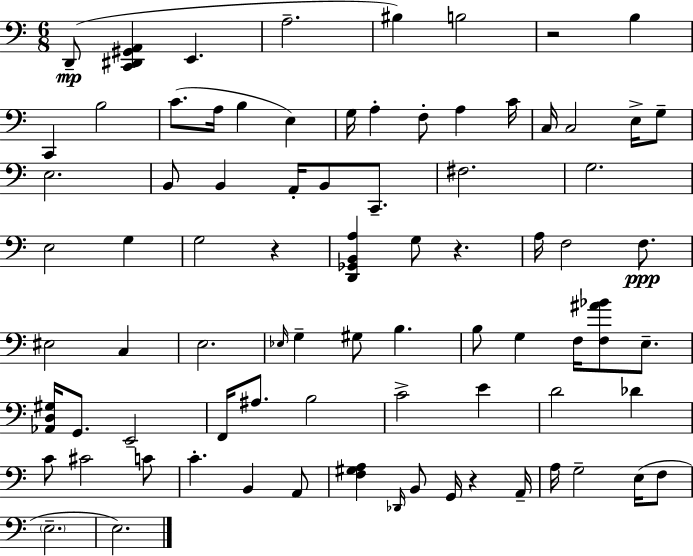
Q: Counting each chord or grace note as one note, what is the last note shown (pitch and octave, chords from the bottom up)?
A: E3